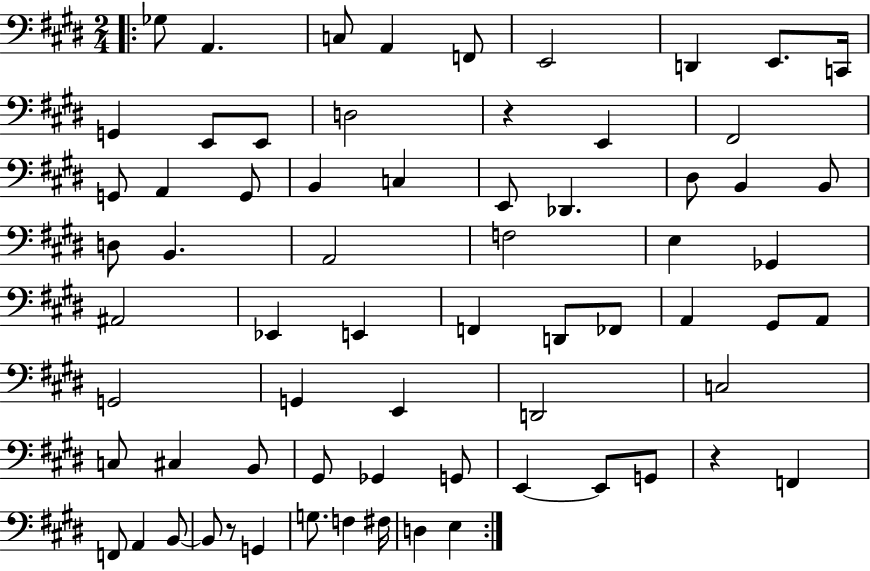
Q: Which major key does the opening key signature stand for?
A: E major